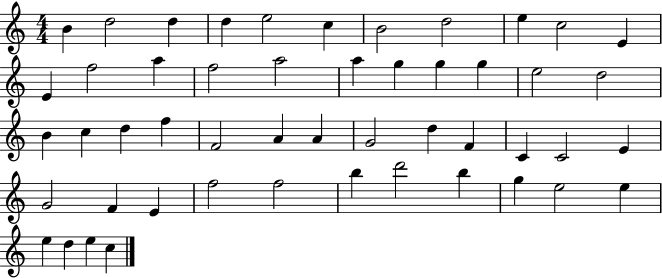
{
  \clef treble
  \numericTimeSignature
  \time 4/4
  \key c \major
  b'4 d''2 d''4 | d''4 e''2 c''4 | b'2 d''2 | e''4 c''2 e'4 | \break e'4 f''2 a''4 | f''2 a''2 | a''4 g''4 g''4 g''4 | e''2 d''2 | \break b'4 c''4 d''4 f''4 | f'2 a'4 a'4 | g'2 d''4 f'4 | c'4 c'2 e'4 | \break g'2 f'4 e'4 | f''2 f''2 | b''4 d'''2 b''4 | g''4 e''2 e''4 | \break e''4 d''4 e''4 c''4 | \bar "|."
}